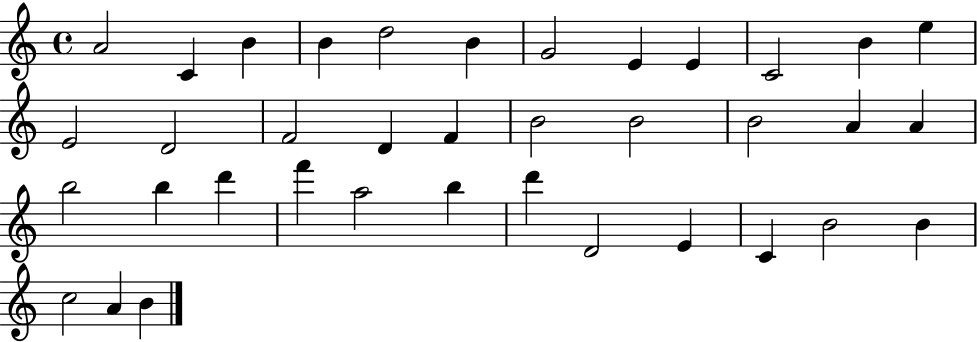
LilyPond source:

{
  \clef treble
  \time 4/4
  \defaultTimeSignature
  \key c \major
  a'2 c'4 b'4 | b'4 d''2 b'4 | g'2 e'4 e'4 | c'2 b'4 e''4 | \break e'2 d'2 | f'2 d'4 f'4 | b'2 b'2 | b'2 a'4 a'4 | \break b''2 b''4 d'''4 | f'''4 a''2 b''4 | d'''4 d'2 e'4 | c'4 b'2 b'4 | \break c''2 a'4 b'4 | \bar "|."
}